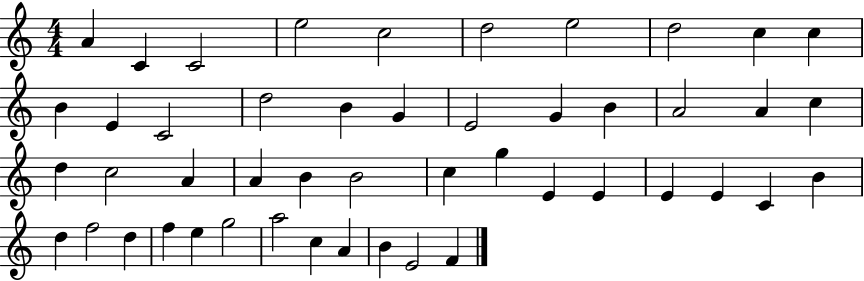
X:1
T:
M:4/4
L:1/8
K:C
A2 C2 C4 | e4 c4 | d4 e4 | d4 c2 c2 |
B2 E2 C4 | d4 B2 G2 | E4 G2 B2 | A4 A2 c2 |
d2 c4 A2 | A2 B2 B4 | c2 g2 E2 E2 | E2 E2 C2 B2 |
d2 f4 d2 | f2 e2 g4 | a4 c2 A2 | B2 E4 F2 |]